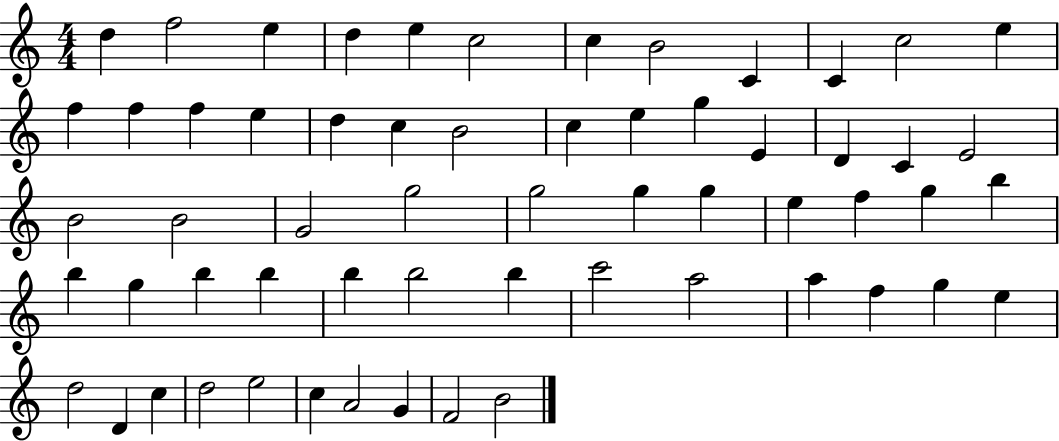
D5/q F5/h E5/q D5/q E5/q C5/h C5/q B4/h C4/q C4/q C5/h E5/q F5/q F5/q F5/q E5/q D5/q C5/q B4/h C5/q E5/q G5/q E4/q D4/q C4/q E4/h B4/h B4/h G4/h G5/h G5/h G5/q G5/q E5/q F5/q G5/q B5/q B5/q G5/q B5/q B5/q B5/q B5/h B5/q C6/h A5/h A5/q F5/q G5/q E5/q D5/h D4/q C5/q D5/h E5/h C5/q A4/h G4/q F4/h B4/h